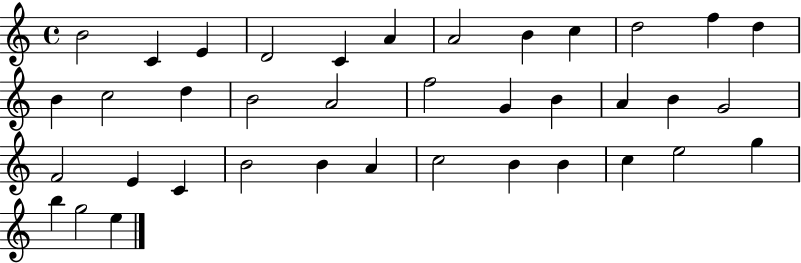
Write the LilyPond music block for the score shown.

{
  \clef treble
  \time 4/4
  \defaultTimeSignature
  \key c \major
  b'2 c'4 e'4 | d'2 c'4 a'4 | a'2 b'4 c''4 | d''2 f''4 d''4 | \break b'4 c''2 d''4 | b'2 a'2 | f''2 g'4 b'4 | a'4 b'4 g'2 | \break f'2 e'4 c'4 | b'2 b'4 a'4 | c''2 b'4 b'4 | c''4 e''2 g''4 | \break b''4 g''2 e''4 | \bar "|."
}